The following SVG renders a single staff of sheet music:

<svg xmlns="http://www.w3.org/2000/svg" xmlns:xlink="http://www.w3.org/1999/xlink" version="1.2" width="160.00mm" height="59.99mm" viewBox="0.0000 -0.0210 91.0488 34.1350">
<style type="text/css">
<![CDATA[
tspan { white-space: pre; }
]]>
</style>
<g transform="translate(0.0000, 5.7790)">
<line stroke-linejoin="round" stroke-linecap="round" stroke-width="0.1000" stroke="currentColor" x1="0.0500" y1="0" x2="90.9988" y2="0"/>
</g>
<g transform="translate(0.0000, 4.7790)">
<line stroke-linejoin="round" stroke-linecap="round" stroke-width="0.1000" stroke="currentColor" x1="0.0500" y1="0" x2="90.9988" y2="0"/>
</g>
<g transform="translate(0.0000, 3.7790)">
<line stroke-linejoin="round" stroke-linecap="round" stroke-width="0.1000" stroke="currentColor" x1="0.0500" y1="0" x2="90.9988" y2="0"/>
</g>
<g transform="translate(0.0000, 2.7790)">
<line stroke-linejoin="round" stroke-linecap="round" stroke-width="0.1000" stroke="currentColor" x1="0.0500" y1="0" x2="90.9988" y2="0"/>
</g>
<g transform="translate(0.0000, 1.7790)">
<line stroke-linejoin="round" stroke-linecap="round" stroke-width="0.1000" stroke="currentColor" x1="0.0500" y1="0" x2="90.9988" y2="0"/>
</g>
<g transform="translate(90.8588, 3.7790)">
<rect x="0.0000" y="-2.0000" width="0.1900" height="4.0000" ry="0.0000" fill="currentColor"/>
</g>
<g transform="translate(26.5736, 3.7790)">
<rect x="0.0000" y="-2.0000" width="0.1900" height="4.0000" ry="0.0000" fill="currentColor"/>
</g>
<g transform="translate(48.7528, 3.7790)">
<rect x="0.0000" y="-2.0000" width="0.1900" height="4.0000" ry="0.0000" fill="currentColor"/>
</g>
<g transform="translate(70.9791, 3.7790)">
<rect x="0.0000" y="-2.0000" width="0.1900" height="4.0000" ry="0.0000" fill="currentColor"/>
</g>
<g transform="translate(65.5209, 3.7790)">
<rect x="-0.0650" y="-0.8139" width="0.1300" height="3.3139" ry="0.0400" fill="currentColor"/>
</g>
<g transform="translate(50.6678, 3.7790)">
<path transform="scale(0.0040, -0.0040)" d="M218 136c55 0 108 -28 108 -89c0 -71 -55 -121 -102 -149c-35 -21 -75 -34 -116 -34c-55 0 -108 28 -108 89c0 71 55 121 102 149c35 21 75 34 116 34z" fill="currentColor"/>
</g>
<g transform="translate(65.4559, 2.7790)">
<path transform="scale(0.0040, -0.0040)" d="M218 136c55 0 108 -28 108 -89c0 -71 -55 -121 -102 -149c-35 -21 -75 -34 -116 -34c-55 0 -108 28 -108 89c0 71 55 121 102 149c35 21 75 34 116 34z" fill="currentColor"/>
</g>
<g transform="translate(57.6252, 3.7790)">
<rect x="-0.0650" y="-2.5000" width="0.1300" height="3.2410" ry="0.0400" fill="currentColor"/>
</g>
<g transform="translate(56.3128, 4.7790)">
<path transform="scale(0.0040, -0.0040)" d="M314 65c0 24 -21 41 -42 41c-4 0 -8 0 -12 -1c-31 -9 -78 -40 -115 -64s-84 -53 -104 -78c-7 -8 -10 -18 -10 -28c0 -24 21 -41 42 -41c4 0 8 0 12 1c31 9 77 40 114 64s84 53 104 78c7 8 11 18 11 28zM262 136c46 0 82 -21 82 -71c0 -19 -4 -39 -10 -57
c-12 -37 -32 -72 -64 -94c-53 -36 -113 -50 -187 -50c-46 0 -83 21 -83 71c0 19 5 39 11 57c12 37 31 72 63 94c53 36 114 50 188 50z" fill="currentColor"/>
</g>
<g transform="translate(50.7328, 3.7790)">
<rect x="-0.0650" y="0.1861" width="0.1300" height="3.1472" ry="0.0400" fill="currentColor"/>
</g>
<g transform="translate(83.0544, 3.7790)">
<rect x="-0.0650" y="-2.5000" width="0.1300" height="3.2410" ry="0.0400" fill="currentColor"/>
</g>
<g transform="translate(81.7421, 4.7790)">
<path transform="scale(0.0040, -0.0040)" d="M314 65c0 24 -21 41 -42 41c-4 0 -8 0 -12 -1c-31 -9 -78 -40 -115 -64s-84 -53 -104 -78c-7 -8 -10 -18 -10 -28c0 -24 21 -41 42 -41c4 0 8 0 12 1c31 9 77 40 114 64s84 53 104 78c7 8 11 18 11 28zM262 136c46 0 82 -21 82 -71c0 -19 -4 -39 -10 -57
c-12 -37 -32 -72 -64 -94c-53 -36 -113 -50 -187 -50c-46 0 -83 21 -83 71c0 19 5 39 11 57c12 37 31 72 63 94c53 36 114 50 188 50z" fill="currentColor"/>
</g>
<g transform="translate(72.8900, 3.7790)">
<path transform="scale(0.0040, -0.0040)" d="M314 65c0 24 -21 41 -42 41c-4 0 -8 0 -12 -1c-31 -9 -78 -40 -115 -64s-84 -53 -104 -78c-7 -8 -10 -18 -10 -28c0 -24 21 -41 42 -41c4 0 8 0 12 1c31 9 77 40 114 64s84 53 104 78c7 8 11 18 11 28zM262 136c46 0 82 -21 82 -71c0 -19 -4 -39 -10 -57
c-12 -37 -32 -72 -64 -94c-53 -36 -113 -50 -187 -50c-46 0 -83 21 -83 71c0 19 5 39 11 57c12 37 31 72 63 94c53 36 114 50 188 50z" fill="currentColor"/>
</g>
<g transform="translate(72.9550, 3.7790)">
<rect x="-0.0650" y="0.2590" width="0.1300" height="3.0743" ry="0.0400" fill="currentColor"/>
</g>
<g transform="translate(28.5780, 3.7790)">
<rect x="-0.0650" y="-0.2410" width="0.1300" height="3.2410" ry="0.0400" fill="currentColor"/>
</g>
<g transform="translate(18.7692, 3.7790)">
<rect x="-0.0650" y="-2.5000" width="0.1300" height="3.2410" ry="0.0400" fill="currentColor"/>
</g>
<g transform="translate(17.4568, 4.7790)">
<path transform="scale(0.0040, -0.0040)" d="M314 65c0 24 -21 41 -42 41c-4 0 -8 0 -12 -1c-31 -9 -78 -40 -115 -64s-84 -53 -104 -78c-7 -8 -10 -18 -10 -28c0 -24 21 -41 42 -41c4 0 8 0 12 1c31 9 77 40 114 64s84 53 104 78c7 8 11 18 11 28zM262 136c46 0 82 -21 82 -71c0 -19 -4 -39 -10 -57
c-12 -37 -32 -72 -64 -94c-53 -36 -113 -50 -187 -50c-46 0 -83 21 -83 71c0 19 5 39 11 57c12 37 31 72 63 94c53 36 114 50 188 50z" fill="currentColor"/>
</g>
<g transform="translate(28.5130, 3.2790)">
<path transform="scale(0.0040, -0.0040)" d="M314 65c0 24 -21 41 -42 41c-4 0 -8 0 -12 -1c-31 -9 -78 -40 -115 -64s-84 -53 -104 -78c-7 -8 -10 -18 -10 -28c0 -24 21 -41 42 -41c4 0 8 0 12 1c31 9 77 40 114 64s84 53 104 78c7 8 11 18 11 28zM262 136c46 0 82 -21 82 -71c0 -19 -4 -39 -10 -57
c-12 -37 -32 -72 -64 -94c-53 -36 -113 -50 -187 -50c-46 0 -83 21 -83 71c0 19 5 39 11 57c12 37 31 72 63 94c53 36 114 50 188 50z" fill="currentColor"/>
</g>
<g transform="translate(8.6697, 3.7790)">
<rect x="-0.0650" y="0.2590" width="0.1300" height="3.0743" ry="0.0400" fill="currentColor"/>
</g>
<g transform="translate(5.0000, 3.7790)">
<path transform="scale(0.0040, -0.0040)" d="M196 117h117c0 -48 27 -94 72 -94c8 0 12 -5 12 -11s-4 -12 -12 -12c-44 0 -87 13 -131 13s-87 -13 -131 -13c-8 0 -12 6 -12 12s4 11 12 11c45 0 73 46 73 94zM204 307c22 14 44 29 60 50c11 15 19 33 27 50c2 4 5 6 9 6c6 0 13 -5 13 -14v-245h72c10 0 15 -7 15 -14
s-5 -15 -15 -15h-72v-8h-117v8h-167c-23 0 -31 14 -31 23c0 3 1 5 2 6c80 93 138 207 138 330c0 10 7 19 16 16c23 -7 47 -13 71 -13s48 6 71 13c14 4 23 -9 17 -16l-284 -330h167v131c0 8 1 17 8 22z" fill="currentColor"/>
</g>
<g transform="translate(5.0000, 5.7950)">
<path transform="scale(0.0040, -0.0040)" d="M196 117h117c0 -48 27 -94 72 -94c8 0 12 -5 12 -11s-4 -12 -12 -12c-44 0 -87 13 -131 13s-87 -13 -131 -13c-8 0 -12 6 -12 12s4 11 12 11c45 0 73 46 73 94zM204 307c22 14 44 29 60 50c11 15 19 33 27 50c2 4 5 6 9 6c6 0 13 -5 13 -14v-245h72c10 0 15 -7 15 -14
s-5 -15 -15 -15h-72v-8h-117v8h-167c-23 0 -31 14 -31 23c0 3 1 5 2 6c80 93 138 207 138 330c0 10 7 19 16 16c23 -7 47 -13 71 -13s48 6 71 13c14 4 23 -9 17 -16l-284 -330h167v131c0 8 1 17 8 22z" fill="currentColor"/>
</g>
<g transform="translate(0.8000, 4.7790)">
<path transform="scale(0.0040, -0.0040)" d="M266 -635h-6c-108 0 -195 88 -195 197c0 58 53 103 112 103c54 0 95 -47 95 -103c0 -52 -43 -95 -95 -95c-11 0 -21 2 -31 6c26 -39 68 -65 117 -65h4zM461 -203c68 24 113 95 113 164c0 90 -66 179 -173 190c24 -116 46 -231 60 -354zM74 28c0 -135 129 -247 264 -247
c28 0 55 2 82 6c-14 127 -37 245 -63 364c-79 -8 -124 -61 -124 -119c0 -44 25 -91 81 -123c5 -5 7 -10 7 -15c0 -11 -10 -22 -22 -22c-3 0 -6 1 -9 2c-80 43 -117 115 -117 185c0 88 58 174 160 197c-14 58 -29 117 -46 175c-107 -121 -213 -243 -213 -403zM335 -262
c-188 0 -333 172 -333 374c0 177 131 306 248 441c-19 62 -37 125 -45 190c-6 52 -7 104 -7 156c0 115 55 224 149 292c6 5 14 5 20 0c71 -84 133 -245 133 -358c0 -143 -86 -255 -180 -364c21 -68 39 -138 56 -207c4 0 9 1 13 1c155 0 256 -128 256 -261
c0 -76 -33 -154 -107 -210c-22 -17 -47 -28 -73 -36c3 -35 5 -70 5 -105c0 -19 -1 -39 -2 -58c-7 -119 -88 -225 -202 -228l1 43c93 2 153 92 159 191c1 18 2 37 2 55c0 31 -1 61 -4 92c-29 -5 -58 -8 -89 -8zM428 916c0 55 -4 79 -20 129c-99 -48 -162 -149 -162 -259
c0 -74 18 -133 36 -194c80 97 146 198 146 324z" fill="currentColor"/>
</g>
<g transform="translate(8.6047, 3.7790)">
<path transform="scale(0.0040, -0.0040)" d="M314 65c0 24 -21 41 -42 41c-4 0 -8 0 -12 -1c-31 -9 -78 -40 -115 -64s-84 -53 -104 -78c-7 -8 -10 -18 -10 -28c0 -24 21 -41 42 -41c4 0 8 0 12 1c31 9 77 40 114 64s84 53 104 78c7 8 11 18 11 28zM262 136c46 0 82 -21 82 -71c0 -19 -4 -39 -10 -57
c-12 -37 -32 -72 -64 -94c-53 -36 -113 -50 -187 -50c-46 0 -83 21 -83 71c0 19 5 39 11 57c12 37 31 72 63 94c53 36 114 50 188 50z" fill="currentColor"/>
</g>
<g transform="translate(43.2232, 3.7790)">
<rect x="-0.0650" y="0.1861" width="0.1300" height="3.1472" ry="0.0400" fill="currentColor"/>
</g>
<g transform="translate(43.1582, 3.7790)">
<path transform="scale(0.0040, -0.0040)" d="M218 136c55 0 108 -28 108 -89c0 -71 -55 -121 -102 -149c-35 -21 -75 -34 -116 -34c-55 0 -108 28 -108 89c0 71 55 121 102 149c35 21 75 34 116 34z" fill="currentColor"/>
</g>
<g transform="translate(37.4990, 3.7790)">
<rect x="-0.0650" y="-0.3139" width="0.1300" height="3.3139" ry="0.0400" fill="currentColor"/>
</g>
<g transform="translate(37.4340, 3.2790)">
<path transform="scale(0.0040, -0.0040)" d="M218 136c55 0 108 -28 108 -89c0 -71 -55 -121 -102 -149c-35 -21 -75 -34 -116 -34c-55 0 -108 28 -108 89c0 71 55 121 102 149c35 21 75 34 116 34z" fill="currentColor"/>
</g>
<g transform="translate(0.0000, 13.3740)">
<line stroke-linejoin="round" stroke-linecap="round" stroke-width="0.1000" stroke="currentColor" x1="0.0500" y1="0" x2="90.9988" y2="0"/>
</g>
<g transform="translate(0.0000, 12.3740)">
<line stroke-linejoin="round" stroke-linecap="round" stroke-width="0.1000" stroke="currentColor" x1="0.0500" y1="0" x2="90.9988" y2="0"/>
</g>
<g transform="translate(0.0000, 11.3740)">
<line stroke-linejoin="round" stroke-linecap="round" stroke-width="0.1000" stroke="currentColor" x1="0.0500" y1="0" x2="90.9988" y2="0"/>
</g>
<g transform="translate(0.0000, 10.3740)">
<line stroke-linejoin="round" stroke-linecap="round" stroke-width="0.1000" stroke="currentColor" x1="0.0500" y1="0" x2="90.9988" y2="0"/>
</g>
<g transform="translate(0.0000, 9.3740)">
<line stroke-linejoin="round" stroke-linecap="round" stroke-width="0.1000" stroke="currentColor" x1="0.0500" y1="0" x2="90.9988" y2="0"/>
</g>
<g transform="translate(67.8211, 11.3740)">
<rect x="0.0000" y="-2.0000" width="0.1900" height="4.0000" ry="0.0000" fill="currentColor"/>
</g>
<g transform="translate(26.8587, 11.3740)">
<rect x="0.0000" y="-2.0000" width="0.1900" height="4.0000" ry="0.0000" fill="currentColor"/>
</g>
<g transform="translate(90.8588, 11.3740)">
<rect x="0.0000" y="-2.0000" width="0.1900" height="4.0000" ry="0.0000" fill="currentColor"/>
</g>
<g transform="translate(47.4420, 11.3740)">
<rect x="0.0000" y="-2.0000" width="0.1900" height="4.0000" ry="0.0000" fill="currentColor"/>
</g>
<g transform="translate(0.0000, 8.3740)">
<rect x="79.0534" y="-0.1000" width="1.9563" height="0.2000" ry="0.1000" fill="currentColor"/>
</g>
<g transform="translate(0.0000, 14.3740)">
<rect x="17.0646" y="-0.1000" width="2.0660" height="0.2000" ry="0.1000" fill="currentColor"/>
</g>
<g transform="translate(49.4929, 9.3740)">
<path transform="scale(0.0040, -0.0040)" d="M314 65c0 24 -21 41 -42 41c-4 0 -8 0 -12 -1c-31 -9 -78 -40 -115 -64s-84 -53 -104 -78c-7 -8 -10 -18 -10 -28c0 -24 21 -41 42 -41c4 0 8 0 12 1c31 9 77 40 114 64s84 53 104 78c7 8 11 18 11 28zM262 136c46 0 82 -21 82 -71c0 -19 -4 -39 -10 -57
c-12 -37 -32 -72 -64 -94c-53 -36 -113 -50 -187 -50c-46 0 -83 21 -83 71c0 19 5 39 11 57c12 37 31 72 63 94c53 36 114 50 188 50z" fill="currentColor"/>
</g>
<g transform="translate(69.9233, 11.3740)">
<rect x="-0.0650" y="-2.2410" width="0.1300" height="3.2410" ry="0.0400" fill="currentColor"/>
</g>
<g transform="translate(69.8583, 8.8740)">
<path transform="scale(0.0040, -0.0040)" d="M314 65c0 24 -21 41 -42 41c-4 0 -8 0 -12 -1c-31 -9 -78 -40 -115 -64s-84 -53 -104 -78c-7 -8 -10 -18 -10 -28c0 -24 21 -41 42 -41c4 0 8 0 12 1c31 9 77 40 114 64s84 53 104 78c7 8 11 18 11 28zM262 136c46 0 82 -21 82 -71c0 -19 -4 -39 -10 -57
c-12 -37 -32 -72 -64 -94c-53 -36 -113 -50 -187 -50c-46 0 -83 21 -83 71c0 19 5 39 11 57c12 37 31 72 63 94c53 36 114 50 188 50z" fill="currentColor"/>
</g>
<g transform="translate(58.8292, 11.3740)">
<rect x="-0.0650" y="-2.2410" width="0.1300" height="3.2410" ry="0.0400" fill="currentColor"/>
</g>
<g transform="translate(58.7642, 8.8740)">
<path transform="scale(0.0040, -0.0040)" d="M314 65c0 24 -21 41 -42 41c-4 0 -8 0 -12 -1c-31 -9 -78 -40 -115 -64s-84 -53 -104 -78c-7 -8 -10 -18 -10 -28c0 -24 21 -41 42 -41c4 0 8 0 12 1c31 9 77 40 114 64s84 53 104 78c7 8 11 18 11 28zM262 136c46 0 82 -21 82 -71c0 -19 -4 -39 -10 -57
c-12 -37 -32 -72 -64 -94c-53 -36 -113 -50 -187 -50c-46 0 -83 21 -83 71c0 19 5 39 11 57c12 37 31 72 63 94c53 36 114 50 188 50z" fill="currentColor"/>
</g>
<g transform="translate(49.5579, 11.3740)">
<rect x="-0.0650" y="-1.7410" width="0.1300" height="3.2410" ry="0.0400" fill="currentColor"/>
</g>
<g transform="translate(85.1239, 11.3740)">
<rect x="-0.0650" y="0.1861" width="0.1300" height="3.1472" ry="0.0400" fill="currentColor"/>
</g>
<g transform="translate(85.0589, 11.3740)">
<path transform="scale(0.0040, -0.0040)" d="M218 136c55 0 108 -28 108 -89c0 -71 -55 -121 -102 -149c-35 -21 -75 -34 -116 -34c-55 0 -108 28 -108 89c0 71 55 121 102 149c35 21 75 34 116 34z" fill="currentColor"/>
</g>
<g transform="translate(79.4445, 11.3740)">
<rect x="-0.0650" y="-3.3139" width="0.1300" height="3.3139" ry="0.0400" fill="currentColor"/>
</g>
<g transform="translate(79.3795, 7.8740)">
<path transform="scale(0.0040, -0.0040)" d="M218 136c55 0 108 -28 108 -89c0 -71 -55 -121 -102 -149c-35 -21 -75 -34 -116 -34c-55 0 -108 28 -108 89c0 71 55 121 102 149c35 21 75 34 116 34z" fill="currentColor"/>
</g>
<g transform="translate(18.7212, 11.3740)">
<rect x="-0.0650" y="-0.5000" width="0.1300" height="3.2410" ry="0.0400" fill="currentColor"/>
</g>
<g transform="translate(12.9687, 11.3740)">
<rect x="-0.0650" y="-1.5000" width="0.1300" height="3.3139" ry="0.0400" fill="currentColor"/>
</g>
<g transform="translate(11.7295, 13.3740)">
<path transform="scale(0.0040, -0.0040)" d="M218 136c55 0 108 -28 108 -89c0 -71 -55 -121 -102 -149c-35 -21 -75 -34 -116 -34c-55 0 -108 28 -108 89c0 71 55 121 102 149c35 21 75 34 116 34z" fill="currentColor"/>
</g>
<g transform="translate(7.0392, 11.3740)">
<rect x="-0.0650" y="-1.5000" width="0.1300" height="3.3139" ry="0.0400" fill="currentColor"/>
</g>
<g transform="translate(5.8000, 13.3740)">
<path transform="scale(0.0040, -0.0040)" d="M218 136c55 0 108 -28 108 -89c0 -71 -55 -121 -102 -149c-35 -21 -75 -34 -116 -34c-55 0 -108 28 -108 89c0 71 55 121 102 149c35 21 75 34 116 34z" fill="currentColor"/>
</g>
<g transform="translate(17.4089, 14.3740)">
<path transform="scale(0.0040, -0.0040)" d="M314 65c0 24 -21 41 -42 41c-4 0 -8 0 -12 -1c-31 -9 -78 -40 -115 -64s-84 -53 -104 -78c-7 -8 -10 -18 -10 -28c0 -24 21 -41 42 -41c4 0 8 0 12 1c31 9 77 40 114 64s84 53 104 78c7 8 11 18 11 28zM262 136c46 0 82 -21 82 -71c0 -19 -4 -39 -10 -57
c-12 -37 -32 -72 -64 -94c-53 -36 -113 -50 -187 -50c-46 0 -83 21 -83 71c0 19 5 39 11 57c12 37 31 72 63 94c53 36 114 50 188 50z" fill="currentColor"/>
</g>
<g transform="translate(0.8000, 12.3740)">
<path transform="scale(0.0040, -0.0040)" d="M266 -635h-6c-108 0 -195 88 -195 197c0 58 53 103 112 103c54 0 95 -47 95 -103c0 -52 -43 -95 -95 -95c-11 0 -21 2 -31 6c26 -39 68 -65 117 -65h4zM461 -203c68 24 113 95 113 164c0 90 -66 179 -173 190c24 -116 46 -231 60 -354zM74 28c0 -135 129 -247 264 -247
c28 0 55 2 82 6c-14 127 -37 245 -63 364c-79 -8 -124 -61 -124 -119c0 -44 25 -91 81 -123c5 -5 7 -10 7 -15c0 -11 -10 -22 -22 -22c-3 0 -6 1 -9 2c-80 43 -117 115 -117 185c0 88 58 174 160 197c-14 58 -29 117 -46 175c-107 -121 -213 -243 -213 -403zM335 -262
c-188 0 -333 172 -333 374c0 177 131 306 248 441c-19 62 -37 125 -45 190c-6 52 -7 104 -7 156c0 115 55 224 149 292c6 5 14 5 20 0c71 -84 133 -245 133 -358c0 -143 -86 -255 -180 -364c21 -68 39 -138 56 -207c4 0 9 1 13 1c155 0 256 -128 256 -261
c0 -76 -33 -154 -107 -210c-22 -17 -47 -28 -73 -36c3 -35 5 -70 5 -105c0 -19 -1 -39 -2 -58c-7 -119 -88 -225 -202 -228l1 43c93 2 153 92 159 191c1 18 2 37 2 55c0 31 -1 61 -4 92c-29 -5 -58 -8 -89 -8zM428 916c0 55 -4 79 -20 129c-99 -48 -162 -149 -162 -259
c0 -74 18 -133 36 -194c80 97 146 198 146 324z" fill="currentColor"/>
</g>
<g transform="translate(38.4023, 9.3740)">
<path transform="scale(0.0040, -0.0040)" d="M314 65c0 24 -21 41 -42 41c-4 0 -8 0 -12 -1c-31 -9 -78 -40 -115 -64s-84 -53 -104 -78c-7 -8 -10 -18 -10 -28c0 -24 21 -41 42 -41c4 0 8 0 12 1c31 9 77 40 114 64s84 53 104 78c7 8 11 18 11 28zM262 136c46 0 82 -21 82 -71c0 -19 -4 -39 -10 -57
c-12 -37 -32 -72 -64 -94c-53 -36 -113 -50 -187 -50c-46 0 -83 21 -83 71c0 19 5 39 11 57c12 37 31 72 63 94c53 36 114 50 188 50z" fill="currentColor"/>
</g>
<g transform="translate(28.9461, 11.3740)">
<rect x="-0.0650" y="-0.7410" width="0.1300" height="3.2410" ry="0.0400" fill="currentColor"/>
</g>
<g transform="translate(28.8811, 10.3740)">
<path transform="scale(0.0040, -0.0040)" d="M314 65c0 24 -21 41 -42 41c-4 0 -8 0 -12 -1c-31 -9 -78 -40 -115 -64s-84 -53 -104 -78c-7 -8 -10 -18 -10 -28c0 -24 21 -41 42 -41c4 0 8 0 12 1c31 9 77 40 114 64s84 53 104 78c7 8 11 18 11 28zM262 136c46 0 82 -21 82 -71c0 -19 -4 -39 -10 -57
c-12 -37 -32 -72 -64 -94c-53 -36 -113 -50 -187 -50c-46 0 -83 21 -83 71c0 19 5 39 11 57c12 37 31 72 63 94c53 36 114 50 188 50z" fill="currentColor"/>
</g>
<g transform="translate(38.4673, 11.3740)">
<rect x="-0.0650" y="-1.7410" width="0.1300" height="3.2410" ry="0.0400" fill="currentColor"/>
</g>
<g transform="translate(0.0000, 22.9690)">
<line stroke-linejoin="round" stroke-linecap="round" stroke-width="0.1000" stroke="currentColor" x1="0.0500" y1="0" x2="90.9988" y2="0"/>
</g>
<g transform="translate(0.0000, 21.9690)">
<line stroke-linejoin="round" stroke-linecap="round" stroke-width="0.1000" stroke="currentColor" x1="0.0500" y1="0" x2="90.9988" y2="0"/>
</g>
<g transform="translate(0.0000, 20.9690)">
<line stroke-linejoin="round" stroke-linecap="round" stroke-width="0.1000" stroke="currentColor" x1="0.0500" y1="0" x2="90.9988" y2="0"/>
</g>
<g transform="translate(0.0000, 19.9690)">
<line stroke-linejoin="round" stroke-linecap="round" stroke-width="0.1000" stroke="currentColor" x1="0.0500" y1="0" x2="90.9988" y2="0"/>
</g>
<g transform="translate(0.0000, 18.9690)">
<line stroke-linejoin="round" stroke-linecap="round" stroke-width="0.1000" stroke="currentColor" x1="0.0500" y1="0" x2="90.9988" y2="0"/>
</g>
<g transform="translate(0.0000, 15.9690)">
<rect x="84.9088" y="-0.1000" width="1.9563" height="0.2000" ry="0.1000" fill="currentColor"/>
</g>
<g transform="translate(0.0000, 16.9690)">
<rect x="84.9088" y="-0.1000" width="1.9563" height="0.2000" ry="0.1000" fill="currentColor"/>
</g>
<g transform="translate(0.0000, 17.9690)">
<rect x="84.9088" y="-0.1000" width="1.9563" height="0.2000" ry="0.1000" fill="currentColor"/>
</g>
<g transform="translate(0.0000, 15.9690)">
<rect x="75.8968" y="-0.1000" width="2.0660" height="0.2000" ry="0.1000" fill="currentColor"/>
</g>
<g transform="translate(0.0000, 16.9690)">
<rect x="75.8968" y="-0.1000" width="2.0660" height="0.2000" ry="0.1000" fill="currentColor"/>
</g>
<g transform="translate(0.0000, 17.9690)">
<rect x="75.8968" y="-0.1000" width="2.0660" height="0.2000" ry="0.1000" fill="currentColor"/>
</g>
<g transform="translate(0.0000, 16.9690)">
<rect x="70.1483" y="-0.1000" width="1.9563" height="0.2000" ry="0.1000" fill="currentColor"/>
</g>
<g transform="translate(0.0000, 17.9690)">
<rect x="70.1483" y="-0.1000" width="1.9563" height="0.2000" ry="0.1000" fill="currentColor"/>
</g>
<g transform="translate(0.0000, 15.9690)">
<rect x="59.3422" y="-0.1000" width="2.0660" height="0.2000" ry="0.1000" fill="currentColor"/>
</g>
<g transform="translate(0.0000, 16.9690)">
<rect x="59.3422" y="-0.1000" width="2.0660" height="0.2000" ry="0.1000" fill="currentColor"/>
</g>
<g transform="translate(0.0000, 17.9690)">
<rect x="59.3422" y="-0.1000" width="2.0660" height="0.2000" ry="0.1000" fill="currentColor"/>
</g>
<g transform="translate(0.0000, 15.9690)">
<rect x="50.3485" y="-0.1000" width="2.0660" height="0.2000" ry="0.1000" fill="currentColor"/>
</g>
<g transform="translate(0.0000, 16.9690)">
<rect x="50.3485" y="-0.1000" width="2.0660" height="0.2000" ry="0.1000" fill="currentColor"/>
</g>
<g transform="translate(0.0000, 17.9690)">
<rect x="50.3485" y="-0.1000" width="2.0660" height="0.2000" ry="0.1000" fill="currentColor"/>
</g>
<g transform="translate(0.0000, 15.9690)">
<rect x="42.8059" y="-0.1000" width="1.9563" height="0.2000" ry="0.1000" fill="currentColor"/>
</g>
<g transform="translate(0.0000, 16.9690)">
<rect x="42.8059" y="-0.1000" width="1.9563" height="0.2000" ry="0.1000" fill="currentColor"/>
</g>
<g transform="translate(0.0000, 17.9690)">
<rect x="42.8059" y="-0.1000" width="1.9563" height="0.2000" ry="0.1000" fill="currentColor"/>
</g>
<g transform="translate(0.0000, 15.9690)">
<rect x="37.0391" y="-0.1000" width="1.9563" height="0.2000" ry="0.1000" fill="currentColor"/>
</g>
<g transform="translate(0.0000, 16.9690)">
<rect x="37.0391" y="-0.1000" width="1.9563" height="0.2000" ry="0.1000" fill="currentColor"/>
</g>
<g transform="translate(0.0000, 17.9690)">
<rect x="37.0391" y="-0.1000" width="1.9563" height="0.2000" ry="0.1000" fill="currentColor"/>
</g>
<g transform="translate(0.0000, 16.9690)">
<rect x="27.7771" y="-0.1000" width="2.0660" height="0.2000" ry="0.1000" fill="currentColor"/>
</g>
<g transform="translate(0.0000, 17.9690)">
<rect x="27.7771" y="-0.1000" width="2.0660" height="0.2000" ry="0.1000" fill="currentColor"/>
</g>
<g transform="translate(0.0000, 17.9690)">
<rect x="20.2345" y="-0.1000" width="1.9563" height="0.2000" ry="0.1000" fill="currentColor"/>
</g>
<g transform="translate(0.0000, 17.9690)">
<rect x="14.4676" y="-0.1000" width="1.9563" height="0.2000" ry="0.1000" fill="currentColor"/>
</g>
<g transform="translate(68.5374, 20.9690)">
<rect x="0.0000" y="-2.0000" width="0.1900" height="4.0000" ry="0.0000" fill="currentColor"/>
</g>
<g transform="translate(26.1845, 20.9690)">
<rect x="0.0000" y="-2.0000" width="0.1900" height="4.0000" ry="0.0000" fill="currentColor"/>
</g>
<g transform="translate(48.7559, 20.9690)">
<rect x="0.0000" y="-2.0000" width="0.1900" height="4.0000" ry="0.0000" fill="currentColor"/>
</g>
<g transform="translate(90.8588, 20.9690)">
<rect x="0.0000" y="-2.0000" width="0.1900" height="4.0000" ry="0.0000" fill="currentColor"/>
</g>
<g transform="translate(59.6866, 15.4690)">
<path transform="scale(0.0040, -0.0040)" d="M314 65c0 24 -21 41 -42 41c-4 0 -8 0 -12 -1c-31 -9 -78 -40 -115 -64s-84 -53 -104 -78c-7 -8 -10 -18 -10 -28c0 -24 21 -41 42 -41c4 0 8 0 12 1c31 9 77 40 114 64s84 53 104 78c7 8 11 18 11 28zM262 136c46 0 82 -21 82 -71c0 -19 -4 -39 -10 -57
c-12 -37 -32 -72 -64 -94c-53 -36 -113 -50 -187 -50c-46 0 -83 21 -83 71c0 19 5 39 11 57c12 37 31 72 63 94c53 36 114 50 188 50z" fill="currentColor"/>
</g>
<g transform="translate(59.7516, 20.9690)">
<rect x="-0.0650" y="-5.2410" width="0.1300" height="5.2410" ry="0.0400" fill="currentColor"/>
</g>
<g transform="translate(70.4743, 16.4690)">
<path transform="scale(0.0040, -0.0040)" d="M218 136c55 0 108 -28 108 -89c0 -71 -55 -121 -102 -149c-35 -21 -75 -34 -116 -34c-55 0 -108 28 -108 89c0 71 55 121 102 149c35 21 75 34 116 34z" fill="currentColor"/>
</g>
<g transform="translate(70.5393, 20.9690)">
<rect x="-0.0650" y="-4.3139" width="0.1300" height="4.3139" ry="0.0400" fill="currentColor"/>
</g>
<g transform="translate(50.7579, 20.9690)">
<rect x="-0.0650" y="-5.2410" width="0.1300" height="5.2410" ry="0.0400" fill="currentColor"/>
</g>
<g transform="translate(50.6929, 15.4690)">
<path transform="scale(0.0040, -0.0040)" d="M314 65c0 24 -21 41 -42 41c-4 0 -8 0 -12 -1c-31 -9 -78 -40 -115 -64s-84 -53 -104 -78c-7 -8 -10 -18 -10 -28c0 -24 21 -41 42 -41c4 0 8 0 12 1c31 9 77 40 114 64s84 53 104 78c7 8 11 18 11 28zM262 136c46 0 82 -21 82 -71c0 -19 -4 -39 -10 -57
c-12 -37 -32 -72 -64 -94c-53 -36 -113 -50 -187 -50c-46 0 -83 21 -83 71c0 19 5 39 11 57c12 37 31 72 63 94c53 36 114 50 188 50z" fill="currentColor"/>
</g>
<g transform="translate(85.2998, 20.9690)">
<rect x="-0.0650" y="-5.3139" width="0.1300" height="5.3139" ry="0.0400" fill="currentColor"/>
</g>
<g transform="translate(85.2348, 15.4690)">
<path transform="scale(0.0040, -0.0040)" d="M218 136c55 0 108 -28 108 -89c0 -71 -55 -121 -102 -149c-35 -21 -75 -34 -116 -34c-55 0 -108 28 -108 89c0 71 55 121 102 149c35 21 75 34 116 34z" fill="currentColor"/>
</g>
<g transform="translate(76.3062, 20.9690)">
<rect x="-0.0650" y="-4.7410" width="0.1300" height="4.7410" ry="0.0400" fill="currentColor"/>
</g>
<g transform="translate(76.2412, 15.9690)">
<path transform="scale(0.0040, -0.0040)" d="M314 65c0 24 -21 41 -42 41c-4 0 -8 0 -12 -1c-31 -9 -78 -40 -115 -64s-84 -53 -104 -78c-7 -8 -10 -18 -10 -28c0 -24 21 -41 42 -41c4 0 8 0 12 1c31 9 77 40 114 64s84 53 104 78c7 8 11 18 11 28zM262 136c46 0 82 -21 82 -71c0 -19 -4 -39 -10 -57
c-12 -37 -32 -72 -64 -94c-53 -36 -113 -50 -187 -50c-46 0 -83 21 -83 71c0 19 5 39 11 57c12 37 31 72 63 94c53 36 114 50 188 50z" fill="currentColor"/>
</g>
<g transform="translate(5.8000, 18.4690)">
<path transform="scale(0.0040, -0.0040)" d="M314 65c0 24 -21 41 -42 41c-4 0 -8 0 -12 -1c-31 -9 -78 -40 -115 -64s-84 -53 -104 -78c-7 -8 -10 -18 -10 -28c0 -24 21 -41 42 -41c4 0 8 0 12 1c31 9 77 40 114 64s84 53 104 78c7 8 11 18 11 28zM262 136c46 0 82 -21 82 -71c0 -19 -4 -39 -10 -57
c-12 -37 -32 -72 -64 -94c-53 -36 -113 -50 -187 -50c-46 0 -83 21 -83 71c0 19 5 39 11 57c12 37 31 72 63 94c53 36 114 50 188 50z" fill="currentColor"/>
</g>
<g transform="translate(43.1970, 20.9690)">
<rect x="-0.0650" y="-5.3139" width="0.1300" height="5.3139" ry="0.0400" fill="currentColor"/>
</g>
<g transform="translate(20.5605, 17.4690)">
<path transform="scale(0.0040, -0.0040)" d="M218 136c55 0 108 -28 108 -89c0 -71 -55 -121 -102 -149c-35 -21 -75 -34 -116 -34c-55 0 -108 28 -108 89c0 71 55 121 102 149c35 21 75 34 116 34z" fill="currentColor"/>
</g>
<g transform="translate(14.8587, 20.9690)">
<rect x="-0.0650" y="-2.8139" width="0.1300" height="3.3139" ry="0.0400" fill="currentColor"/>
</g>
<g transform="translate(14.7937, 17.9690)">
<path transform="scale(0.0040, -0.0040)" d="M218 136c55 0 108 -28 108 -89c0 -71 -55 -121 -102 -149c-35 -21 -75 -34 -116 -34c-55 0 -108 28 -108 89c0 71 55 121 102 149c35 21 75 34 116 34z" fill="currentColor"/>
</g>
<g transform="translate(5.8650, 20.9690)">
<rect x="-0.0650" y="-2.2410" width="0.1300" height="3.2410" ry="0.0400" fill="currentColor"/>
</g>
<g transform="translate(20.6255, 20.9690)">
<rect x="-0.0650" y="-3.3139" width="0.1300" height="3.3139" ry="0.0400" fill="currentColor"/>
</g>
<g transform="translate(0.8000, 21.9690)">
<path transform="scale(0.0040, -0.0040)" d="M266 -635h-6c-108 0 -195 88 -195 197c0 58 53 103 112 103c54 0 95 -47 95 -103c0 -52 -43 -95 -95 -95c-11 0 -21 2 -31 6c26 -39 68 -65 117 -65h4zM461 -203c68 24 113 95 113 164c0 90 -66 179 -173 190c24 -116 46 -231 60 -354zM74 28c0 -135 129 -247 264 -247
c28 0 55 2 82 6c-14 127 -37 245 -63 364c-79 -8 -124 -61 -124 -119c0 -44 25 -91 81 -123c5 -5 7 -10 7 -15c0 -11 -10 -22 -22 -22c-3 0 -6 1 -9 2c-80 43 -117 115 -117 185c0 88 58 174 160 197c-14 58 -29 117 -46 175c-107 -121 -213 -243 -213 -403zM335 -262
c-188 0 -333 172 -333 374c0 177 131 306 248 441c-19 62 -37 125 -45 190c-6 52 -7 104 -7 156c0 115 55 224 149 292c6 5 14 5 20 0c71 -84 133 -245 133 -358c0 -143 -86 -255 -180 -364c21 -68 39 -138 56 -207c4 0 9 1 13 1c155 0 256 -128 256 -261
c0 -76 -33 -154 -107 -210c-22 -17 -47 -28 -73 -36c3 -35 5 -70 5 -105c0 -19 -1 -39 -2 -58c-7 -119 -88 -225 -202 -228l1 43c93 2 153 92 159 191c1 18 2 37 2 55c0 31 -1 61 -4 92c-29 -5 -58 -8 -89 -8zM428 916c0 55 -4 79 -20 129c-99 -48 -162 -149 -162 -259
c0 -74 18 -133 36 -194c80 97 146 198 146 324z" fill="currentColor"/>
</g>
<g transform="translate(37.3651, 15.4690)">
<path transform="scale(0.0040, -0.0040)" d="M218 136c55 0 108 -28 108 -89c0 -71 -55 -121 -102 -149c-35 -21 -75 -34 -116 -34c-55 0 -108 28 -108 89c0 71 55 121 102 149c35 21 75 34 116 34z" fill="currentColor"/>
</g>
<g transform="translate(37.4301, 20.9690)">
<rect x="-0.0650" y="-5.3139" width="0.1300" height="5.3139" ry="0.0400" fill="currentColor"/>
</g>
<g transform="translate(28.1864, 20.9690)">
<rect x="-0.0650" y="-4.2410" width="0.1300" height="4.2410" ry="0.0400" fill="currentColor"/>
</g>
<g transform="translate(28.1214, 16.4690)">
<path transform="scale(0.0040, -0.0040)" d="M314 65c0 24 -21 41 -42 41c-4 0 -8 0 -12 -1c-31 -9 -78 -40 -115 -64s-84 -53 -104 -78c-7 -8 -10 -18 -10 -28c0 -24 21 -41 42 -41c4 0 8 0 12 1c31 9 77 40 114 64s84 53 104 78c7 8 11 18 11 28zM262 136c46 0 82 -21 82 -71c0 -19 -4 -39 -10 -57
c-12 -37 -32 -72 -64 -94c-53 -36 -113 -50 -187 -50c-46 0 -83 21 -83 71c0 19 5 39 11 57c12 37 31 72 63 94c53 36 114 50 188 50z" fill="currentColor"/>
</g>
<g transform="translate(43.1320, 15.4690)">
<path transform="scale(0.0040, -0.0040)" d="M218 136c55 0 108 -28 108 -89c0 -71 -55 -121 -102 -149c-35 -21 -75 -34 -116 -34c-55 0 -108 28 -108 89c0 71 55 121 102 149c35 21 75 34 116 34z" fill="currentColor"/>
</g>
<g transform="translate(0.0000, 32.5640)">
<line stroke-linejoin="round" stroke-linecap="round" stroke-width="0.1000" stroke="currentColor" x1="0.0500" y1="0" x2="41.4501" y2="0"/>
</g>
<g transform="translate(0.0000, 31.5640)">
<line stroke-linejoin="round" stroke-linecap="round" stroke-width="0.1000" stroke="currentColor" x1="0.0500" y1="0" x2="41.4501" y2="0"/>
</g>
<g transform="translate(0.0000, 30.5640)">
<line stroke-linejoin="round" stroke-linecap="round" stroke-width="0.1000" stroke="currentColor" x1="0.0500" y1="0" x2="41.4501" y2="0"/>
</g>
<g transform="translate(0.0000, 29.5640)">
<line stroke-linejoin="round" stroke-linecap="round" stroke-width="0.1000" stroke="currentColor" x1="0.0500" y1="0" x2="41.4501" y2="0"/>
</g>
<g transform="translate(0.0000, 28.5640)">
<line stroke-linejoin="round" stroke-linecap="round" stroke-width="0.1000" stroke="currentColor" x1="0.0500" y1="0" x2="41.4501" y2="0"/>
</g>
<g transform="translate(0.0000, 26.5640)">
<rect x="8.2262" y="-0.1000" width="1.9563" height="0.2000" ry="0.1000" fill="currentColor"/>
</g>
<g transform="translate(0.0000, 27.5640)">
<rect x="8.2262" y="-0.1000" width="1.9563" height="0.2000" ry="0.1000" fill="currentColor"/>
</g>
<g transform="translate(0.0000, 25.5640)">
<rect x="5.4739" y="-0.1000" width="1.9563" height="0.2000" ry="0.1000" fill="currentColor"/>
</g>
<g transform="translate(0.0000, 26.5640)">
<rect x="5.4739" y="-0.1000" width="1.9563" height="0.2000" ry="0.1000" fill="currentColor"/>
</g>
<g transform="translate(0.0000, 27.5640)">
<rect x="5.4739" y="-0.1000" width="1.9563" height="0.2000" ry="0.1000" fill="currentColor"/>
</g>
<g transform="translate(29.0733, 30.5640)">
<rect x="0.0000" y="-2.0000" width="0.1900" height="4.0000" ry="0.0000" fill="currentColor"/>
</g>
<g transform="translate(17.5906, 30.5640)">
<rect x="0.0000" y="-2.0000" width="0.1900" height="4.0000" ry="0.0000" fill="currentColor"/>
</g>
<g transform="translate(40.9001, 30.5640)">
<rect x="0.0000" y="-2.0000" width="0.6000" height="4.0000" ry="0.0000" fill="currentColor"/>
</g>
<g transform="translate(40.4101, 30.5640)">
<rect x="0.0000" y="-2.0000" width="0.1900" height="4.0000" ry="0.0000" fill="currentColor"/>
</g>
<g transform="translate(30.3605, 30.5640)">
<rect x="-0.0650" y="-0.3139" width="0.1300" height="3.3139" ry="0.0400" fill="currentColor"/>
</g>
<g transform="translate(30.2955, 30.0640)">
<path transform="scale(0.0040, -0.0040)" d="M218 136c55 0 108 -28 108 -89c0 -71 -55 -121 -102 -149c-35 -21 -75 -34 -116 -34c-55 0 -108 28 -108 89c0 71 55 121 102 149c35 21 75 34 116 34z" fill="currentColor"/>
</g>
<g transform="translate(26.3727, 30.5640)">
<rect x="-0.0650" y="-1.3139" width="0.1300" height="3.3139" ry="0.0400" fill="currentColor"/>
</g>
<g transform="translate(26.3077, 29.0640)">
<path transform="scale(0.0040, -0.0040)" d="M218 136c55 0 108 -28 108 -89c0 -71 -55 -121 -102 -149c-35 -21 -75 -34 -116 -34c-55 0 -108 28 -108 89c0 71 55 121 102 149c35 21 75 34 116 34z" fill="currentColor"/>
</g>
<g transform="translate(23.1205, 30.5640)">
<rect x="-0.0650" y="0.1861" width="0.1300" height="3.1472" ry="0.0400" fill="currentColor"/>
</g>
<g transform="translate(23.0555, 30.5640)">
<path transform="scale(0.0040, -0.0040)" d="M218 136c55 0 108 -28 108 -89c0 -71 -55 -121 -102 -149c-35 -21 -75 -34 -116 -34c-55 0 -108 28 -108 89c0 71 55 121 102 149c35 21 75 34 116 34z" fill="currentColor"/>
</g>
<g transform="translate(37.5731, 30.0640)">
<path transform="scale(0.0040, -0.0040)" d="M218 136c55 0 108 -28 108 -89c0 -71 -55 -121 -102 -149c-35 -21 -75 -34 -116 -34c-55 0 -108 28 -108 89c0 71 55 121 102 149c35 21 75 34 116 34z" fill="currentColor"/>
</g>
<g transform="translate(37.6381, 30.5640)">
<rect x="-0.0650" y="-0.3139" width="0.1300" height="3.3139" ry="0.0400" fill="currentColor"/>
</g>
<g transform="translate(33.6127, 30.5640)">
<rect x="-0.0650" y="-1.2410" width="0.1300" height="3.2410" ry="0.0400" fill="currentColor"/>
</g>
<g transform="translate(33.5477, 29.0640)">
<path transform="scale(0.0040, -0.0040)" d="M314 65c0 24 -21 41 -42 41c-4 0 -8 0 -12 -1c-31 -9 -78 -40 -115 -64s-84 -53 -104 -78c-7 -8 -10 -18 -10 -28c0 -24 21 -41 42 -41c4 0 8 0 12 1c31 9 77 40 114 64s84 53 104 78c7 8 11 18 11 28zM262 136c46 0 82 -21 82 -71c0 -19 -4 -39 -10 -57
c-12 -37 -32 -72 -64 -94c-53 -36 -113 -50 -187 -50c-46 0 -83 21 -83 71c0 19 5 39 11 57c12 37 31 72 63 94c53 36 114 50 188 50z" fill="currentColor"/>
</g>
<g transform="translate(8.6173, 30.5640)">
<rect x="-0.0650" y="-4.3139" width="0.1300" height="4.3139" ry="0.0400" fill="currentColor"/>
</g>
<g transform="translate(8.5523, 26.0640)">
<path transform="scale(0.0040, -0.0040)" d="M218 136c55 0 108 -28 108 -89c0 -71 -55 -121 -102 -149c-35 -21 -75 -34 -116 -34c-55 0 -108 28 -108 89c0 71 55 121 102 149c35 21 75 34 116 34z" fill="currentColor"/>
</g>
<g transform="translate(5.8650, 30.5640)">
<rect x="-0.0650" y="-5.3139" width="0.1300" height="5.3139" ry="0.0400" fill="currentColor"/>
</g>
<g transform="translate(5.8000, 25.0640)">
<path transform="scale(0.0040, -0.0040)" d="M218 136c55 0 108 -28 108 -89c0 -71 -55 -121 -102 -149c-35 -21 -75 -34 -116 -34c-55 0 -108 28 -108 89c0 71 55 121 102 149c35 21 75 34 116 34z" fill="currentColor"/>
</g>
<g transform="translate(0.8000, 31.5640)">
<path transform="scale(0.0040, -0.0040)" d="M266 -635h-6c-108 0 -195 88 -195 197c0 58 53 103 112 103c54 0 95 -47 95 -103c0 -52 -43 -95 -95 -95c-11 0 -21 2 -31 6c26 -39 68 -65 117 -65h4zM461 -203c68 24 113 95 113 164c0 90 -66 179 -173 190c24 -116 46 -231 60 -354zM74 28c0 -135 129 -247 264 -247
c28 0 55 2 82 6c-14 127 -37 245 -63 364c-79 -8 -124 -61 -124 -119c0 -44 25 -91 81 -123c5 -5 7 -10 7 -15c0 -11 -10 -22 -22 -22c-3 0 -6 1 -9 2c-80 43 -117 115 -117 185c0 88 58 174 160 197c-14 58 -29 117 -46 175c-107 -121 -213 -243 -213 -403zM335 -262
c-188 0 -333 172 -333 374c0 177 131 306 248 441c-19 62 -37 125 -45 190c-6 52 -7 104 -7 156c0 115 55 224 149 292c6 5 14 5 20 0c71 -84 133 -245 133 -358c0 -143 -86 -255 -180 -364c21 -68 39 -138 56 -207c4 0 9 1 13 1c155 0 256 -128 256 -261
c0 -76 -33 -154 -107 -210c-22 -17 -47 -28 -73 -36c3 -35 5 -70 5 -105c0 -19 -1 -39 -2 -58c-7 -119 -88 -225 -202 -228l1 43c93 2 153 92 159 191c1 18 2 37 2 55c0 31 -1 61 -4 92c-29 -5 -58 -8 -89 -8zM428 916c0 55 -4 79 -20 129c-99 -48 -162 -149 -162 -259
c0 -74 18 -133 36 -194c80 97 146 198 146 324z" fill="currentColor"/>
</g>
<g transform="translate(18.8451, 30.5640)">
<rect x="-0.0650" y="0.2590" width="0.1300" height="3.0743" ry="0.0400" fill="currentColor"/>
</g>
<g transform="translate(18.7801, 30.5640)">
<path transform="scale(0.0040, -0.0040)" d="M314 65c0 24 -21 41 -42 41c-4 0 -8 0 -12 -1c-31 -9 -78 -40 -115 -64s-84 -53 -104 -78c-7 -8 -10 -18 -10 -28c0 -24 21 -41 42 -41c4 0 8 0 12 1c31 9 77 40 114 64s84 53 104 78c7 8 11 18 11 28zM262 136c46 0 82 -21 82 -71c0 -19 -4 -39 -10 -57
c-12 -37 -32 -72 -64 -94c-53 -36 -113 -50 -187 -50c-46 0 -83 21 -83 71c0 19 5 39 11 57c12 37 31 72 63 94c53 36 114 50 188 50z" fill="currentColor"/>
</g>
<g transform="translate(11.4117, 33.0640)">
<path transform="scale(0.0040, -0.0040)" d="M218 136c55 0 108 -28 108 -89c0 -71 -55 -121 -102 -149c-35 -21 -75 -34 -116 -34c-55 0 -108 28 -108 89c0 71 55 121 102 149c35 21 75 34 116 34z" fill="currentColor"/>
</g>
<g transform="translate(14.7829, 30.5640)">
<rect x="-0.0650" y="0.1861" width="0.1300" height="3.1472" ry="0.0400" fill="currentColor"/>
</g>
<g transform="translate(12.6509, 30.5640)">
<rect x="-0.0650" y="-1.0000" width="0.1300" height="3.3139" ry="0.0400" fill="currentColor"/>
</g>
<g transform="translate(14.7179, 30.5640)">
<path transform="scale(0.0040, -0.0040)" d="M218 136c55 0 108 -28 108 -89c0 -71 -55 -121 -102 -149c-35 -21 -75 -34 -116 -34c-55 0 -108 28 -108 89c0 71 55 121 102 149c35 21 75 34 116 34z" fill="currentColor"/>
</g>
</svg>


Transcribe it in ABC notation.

X:1
T:
M:4/4
L:1/8
K:C
B4 G4 | c4 c2 B2 | B2 G4 d2 | B4 G4 |
E2 E2 C4 | d4 f4 | f4 g4 | g4 b2 B2 |
g4 a2 b2 | d'4 f'2 f'2 | f'4 f'4 | d'2 e'4 f'2 |
f'2 d'2 D2 B2 | B4 B2 e2 | c2 e4 c2 |]